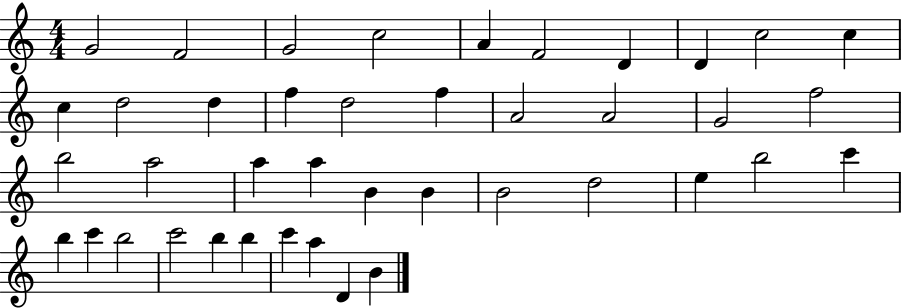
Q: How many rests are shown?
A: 0